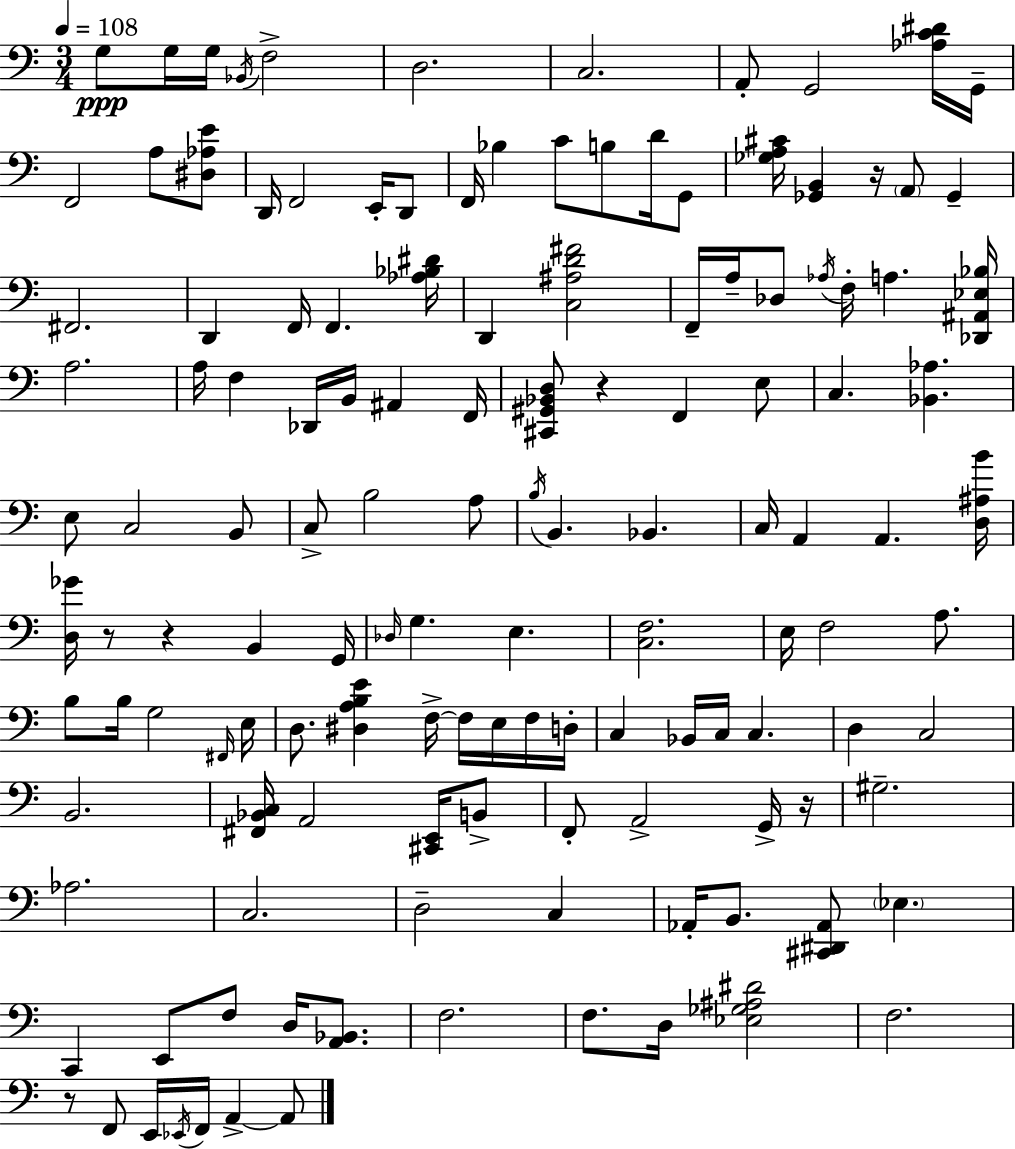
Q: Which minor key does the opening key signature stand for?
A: A minor